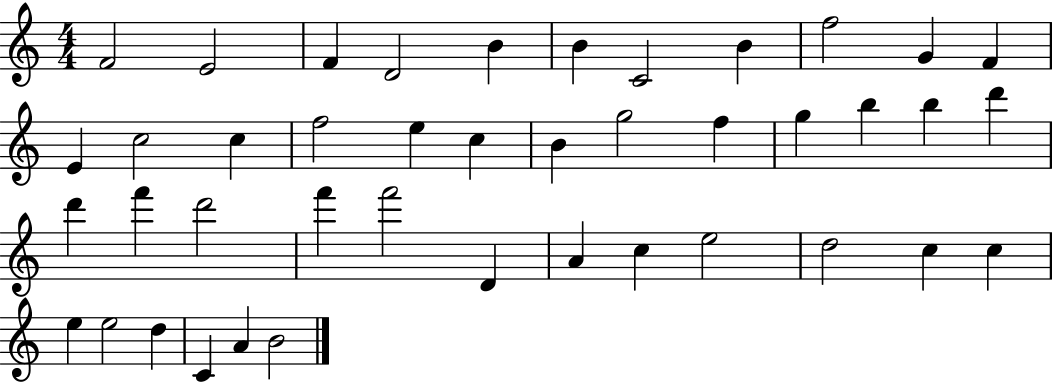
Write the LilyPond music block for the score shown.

{
  \clef treble
  \numericTimeSignature
  \time 4/4
  \key c \major
  f'2 e'2 | f'4 d'2 b'4 | b'4 c'2 b'4 | f''2 g'4 f'4 | \break e'4 c''2 c''4 | f''2 e''4 c''4 | b'4 g''2 f''4 | g''4 b''4 b''4 d'''4 | \break d'''4 f'''4 d'''2 | f'''4 f'''2 d'4 | a'4 c''4 e''2 | d''2 c''4 c''4 | \break e''4 e''2 d''4 | c'4 a'4 b'2 | \bar "|."
}